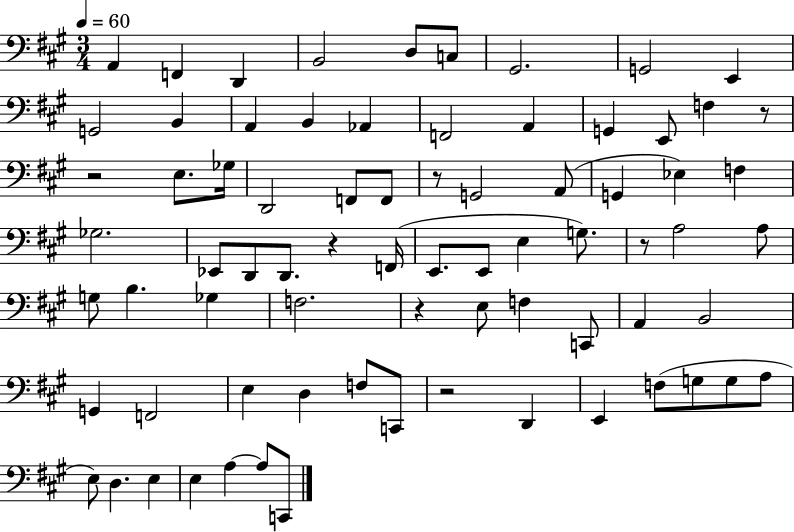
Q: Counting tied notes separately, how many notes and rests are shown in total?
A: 75